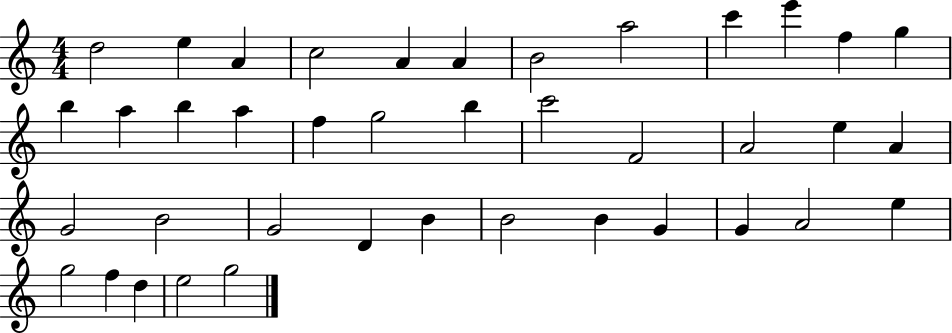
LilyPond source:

{
  \clef treble
  \numericTimeSignature
  \time 4/4
  \key c \major
  d''2 e''4 a'4 | c''2 a'4 a'4 | b'2 a''2 | c'''4 e'''4 f''4 g''4 | \break b''4 a''4 b''4 a''4 | f''4 g''2 b''4 | c'''2 f'2 | a'2 e''4 a'4 | \break g'2 b'2 | g'2 d'4 b'4 | b'2 b'4 g'4 | g'4 a'2 e''4 | \break g''2 f''4 d''4 | e''2 g''2 | \bar "|."
}